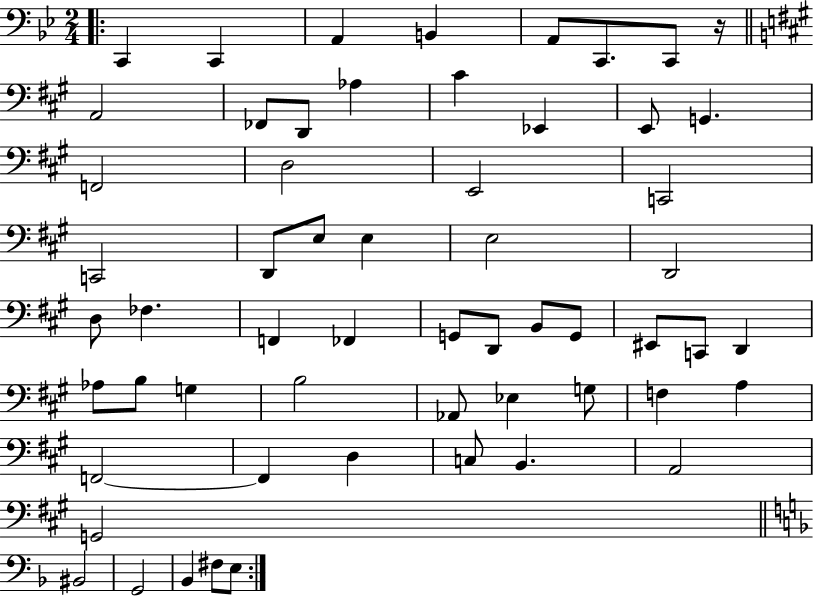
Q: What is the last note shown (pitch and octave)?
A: E3